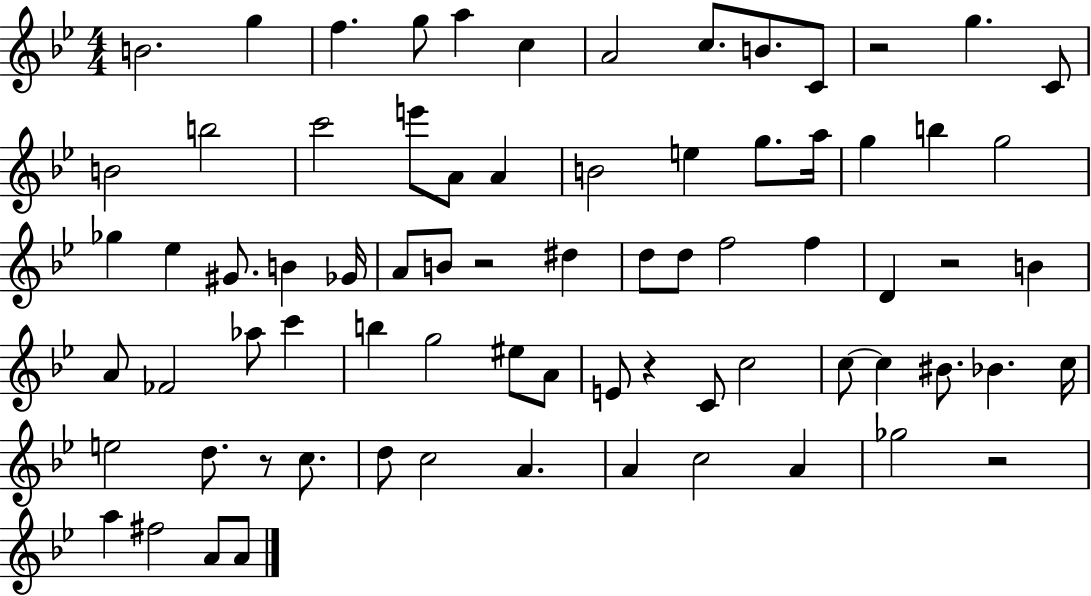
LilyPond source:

{
  \clef treble
  \numericTimeSignature
  \time 4/4
  \key bes \major
  b'2. g''4 | f''4. g''8 a''4 c''4 | a'2 c''8. b'8. c'8 | r2 g''4. c'8 | \break b'2 b''2 | c'''2 e'''8 a'8 a'4 | b'2 e''4 g''8. a''16 | g''4 b''4 g''2 | \break ges''4 ees''4 gis'8. b'4 ges'16 | a'8 b'8 r2 dis''4 | d''8 d''8 f''2 f''4 | d'4 r2 b'4 | \break a'8 fes'2 aes''8 c'''4 | b''4 g''2 eis''8 a'8 | e'8 r4 c'8 c''2 | c''8~ c''4 bis'8. bes'4. c''16 | \break e''2 d''8. r8 c''8. | d''8 c''2 a'4. | a'4 c''2 a'4 | ges''2 r2 | \break a''4 fis''2 a'8 a'8 | \bar "|."
}